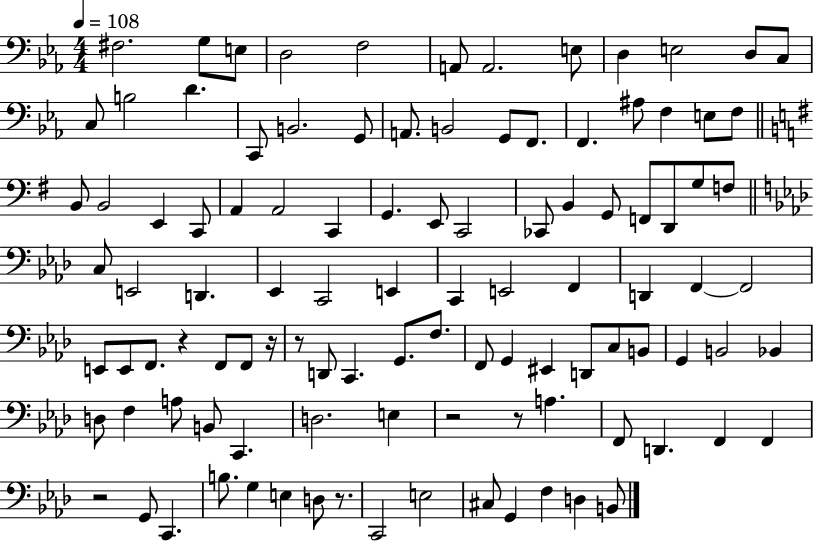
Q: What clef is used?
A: bass